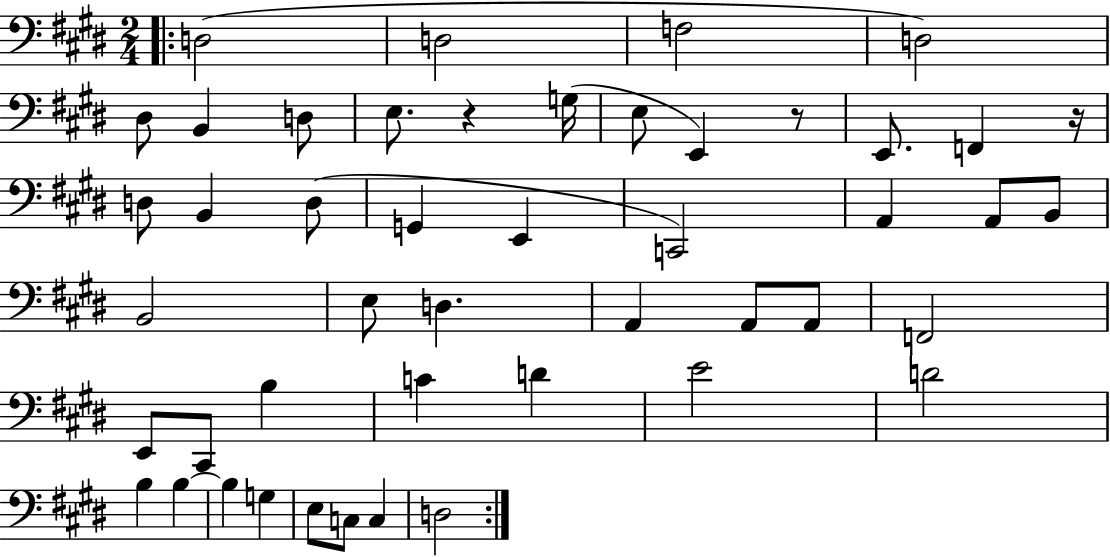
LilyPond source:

{
  \clef bass
  \numericTimeSignature
  \time 2/4
  \key e \major
  \repeat volta 2 { \bar ".|:" d2( | d2 | f2 | d2) | \break dis8 b,4 d8 | e8. r4 g16( | e8 e,4) r8 | e,8. f,4 r16 | \break d8 b,4 d8( | g,4 e,4 | c,2) | a,4 a,8 b,8 | \break b,2 | e8 d4. | a,4 a,8 a,8 | f,2 | \break e,8 cis,8 b4 | c'4 d'4 | e'2 | d'2 | \break b4 b4~ | b4 g4 | e8 c8 c4 | d2 | \break }
}